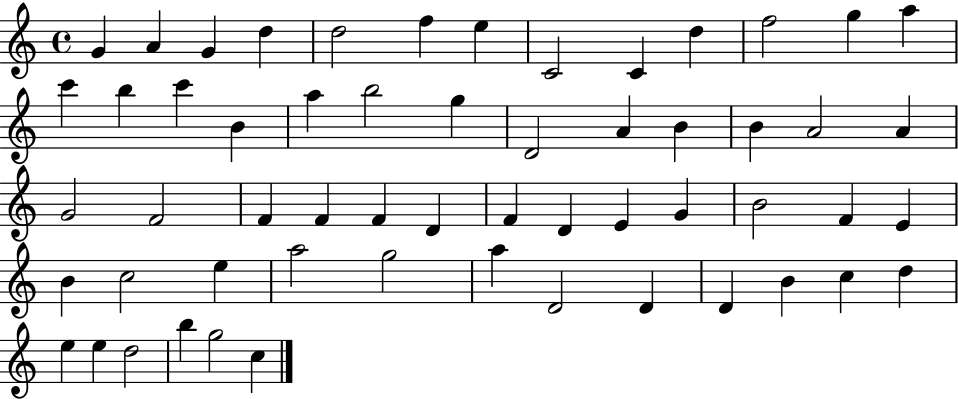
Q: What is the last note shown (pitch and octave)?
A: C5